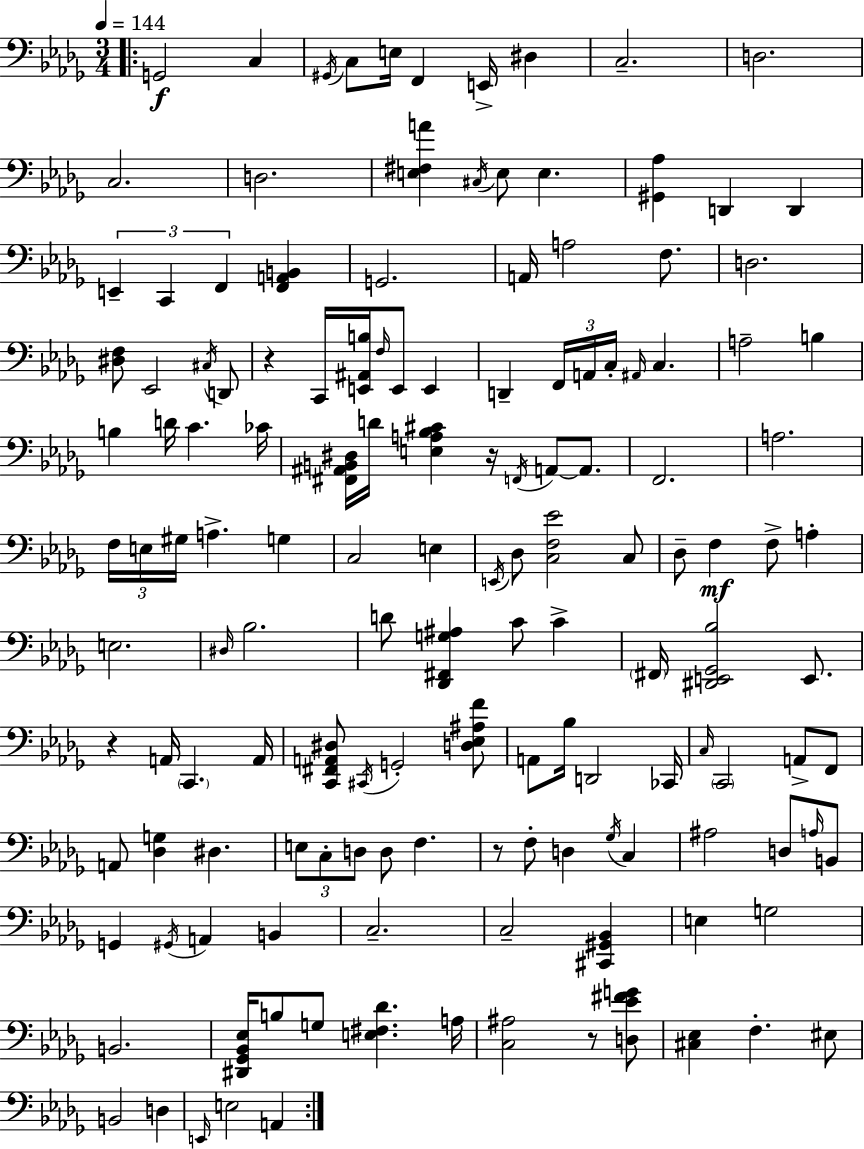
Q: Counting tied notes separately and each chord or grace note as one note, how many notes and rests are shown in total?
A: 143